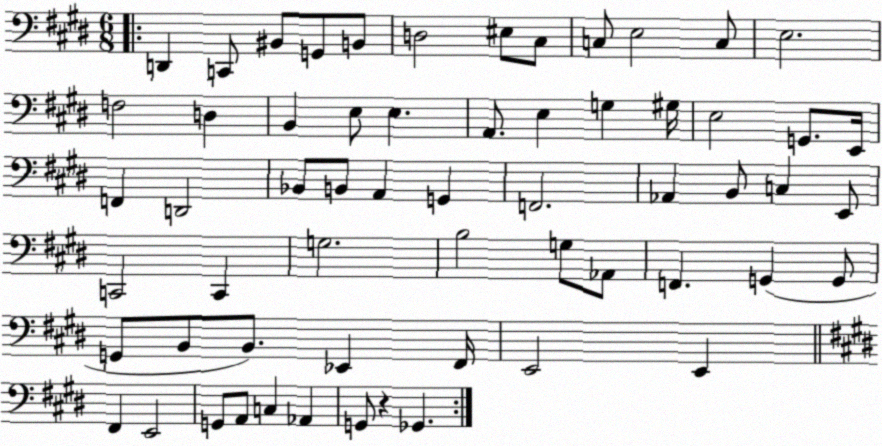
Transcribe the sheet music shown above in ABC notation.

X:1
T:
M:6/8
L:1/8
K:E clef=bass
|: =D,,2 =C,, ^B,, =G,, =B,, | =D,4 ^E, C, | =C, E,4 =C, | E,6 |
=F,4 =D,2 | B,,2 E, E,3 | A,,3/2 E,2 =G,2 ^G,/2 | E,4 =G,,3/2 E,,/2 |
=F,,2 =D,,4 | _B,, =B,, A,,2 =G,,2 | =F,,6 | _A,,2 B,, =C,2 E,, |
=C,,4 =C,,2 | =G,6 | B,4 =G, _A,, | =F,,3 (=G,,2 =G,, |
=G,, B,, B,,3/2) _E,,2 F,,/2 | E,,4 E,,2 ||
K:E clef=bass
F,,2 E,,4 | =G,, A,, =C,2 _A,,2 | =G,, z2 _G,,3 :|